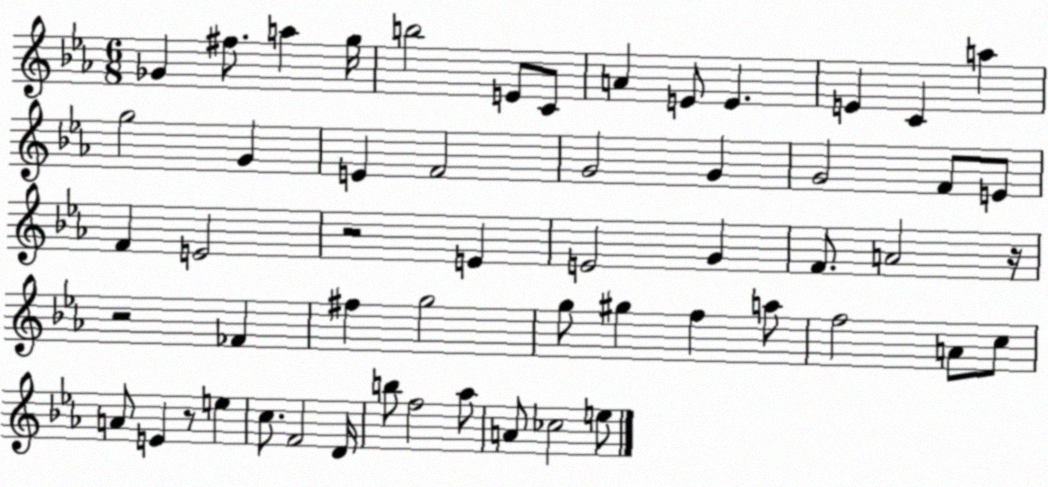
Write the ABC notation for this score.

X:1
T:
M:6/8
L:1/8
K:Eb
_G2 ^f3/2 =a2 =g/2 | =b4 =E C | =A2 =E =E3 | =E2 C2 =a2 |
g4 G2 | =E2 F4 | G4 G2 | G4 F =E |
F2 =E4 | z4 =E2 | =E4 G2 | F3/2 =A4 z/2 |
z4 _F2 | ^f2 g4 | g ^g2 f2 =a | f4 =A c |
=A =E2 z =e2 | c3/2 F4 D/2 | =b f4 a | =A _c4 =e |]